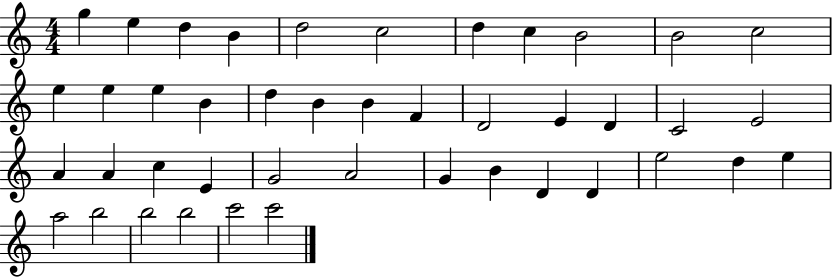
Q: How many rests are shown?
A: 0